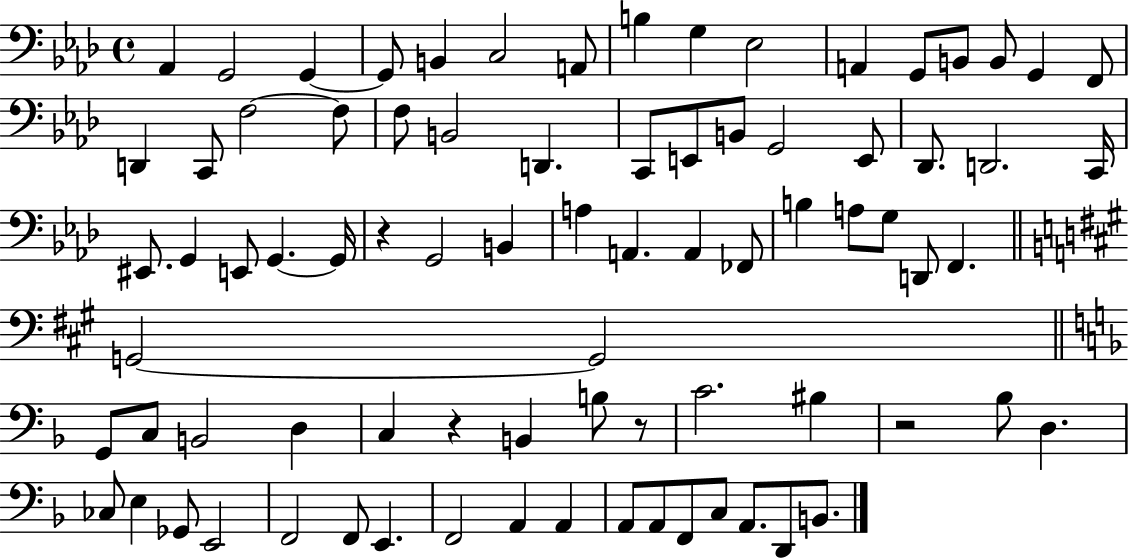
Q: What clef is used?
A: bass